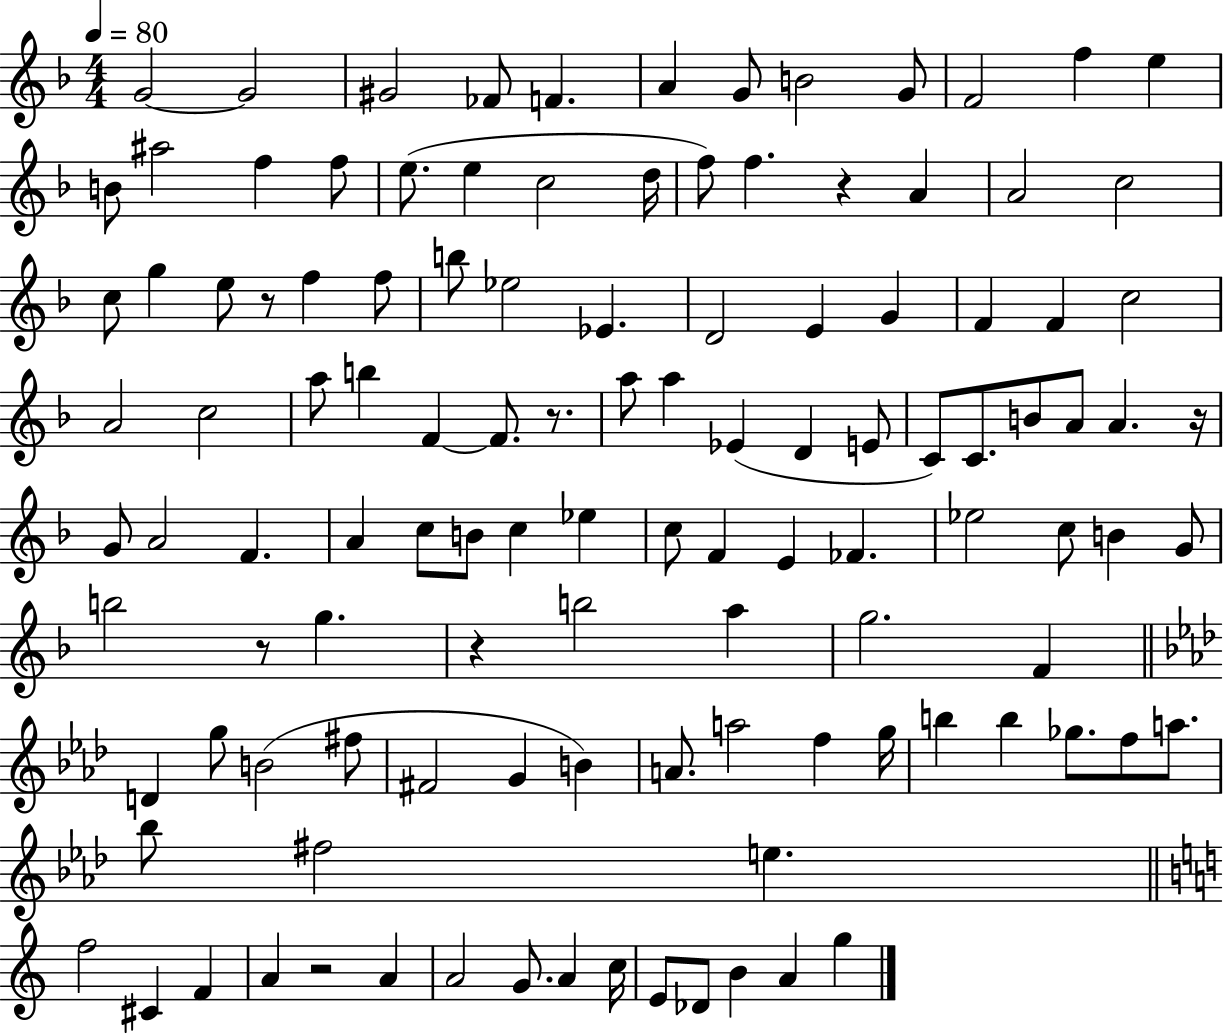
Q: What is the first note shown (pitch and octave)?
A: G4